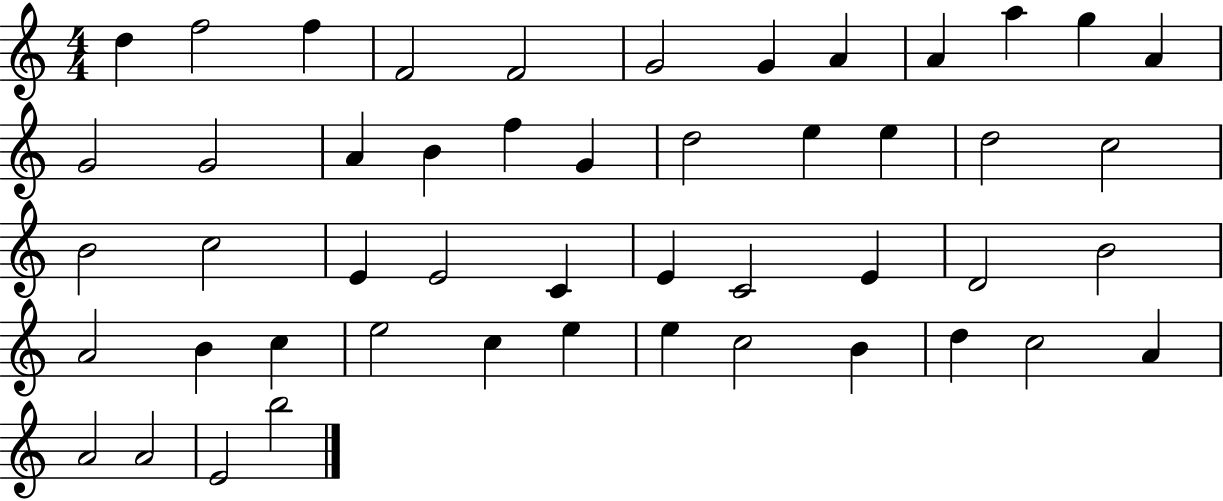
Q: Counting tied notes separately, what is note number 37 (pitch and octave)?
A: E5